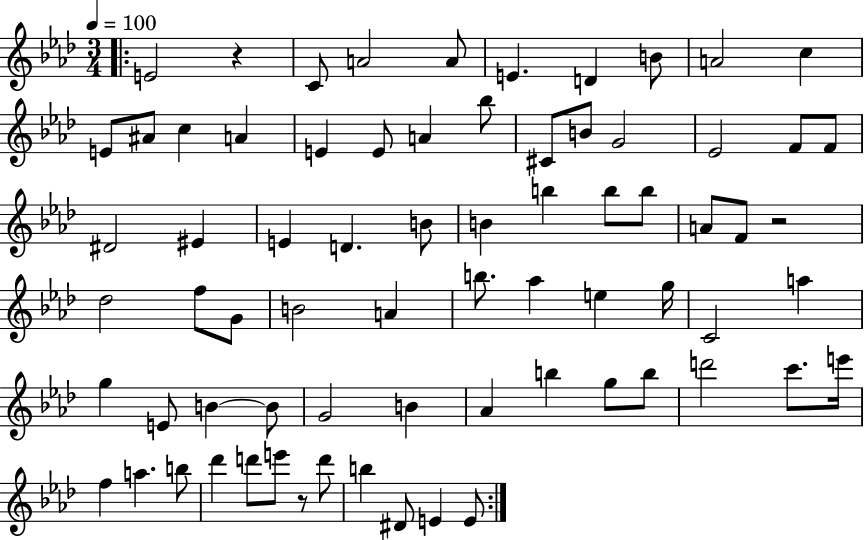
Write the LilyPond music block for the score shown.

{
  \clef treble
  \numericTimeSignature
  \time 3/4
  \key aes \major
  \tempo 4 = 100
  \repeat volta 2 { \bar ".|:" e'2 r4 | c'8 a'2 a'8 | e'4. d'4 b'8 | a'2 c''4 | \break e'8 ais'8 c''4 a'4 | e'4 e'8 a'4 bes''8 | cis'8 b'8 g'2 | ees'2 f'8 f'8 | \break dis'2 eis'4 | e'4 d'4. b'8 | b'4 b''4 b''8 b''8 | a'8 f'8 r2 | \break des''2 f''8 g'8 | b'2 a'4 | b''8. aes''4 e''4 g''16 | c'2 a''4 | \break g''4 e'8 b'4~ b'8 | g'2 b'4 | aes'4 b''4 g''8 b''8 | d'''2 c'''8. e'''16 | \break f''4 a''4. b''8 | des'''4 d'''8 e'''8 r8 d'''8 | b''4 dis'8 e'4 e'8 | }
}